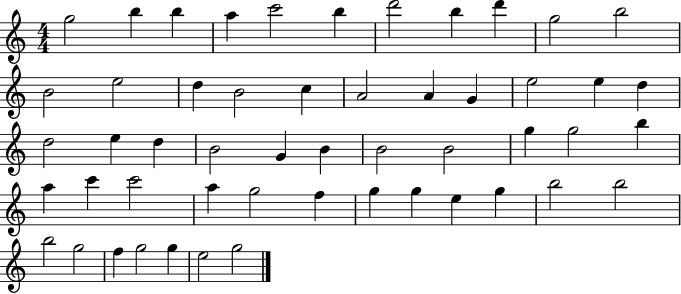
G5/h B5/q B5/q A5/q C6/h B5/q D6/h B5/q D6/q G5/h B5/h B4/h E5/h D5/q B4/h C5/q A4/h A4/q G4/q E5/h E5/q D5/q D5/h E5/q D5/q B4/h G4/q B4/q B4/h B4/h G5/q G5/h B5/q A5/q C6/q C6/h A5/q G5/h F5/q G5/q G5/q E5/q G5/q B5/h B5/h B5/h G5/h F5/q G5/h G5/q E5/h G5/h